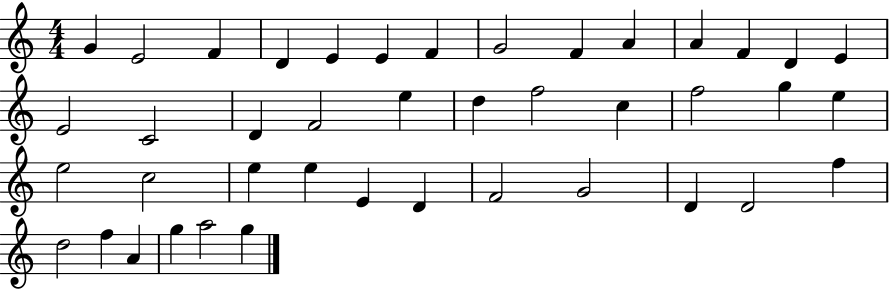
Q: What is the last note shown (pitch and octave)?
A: G5